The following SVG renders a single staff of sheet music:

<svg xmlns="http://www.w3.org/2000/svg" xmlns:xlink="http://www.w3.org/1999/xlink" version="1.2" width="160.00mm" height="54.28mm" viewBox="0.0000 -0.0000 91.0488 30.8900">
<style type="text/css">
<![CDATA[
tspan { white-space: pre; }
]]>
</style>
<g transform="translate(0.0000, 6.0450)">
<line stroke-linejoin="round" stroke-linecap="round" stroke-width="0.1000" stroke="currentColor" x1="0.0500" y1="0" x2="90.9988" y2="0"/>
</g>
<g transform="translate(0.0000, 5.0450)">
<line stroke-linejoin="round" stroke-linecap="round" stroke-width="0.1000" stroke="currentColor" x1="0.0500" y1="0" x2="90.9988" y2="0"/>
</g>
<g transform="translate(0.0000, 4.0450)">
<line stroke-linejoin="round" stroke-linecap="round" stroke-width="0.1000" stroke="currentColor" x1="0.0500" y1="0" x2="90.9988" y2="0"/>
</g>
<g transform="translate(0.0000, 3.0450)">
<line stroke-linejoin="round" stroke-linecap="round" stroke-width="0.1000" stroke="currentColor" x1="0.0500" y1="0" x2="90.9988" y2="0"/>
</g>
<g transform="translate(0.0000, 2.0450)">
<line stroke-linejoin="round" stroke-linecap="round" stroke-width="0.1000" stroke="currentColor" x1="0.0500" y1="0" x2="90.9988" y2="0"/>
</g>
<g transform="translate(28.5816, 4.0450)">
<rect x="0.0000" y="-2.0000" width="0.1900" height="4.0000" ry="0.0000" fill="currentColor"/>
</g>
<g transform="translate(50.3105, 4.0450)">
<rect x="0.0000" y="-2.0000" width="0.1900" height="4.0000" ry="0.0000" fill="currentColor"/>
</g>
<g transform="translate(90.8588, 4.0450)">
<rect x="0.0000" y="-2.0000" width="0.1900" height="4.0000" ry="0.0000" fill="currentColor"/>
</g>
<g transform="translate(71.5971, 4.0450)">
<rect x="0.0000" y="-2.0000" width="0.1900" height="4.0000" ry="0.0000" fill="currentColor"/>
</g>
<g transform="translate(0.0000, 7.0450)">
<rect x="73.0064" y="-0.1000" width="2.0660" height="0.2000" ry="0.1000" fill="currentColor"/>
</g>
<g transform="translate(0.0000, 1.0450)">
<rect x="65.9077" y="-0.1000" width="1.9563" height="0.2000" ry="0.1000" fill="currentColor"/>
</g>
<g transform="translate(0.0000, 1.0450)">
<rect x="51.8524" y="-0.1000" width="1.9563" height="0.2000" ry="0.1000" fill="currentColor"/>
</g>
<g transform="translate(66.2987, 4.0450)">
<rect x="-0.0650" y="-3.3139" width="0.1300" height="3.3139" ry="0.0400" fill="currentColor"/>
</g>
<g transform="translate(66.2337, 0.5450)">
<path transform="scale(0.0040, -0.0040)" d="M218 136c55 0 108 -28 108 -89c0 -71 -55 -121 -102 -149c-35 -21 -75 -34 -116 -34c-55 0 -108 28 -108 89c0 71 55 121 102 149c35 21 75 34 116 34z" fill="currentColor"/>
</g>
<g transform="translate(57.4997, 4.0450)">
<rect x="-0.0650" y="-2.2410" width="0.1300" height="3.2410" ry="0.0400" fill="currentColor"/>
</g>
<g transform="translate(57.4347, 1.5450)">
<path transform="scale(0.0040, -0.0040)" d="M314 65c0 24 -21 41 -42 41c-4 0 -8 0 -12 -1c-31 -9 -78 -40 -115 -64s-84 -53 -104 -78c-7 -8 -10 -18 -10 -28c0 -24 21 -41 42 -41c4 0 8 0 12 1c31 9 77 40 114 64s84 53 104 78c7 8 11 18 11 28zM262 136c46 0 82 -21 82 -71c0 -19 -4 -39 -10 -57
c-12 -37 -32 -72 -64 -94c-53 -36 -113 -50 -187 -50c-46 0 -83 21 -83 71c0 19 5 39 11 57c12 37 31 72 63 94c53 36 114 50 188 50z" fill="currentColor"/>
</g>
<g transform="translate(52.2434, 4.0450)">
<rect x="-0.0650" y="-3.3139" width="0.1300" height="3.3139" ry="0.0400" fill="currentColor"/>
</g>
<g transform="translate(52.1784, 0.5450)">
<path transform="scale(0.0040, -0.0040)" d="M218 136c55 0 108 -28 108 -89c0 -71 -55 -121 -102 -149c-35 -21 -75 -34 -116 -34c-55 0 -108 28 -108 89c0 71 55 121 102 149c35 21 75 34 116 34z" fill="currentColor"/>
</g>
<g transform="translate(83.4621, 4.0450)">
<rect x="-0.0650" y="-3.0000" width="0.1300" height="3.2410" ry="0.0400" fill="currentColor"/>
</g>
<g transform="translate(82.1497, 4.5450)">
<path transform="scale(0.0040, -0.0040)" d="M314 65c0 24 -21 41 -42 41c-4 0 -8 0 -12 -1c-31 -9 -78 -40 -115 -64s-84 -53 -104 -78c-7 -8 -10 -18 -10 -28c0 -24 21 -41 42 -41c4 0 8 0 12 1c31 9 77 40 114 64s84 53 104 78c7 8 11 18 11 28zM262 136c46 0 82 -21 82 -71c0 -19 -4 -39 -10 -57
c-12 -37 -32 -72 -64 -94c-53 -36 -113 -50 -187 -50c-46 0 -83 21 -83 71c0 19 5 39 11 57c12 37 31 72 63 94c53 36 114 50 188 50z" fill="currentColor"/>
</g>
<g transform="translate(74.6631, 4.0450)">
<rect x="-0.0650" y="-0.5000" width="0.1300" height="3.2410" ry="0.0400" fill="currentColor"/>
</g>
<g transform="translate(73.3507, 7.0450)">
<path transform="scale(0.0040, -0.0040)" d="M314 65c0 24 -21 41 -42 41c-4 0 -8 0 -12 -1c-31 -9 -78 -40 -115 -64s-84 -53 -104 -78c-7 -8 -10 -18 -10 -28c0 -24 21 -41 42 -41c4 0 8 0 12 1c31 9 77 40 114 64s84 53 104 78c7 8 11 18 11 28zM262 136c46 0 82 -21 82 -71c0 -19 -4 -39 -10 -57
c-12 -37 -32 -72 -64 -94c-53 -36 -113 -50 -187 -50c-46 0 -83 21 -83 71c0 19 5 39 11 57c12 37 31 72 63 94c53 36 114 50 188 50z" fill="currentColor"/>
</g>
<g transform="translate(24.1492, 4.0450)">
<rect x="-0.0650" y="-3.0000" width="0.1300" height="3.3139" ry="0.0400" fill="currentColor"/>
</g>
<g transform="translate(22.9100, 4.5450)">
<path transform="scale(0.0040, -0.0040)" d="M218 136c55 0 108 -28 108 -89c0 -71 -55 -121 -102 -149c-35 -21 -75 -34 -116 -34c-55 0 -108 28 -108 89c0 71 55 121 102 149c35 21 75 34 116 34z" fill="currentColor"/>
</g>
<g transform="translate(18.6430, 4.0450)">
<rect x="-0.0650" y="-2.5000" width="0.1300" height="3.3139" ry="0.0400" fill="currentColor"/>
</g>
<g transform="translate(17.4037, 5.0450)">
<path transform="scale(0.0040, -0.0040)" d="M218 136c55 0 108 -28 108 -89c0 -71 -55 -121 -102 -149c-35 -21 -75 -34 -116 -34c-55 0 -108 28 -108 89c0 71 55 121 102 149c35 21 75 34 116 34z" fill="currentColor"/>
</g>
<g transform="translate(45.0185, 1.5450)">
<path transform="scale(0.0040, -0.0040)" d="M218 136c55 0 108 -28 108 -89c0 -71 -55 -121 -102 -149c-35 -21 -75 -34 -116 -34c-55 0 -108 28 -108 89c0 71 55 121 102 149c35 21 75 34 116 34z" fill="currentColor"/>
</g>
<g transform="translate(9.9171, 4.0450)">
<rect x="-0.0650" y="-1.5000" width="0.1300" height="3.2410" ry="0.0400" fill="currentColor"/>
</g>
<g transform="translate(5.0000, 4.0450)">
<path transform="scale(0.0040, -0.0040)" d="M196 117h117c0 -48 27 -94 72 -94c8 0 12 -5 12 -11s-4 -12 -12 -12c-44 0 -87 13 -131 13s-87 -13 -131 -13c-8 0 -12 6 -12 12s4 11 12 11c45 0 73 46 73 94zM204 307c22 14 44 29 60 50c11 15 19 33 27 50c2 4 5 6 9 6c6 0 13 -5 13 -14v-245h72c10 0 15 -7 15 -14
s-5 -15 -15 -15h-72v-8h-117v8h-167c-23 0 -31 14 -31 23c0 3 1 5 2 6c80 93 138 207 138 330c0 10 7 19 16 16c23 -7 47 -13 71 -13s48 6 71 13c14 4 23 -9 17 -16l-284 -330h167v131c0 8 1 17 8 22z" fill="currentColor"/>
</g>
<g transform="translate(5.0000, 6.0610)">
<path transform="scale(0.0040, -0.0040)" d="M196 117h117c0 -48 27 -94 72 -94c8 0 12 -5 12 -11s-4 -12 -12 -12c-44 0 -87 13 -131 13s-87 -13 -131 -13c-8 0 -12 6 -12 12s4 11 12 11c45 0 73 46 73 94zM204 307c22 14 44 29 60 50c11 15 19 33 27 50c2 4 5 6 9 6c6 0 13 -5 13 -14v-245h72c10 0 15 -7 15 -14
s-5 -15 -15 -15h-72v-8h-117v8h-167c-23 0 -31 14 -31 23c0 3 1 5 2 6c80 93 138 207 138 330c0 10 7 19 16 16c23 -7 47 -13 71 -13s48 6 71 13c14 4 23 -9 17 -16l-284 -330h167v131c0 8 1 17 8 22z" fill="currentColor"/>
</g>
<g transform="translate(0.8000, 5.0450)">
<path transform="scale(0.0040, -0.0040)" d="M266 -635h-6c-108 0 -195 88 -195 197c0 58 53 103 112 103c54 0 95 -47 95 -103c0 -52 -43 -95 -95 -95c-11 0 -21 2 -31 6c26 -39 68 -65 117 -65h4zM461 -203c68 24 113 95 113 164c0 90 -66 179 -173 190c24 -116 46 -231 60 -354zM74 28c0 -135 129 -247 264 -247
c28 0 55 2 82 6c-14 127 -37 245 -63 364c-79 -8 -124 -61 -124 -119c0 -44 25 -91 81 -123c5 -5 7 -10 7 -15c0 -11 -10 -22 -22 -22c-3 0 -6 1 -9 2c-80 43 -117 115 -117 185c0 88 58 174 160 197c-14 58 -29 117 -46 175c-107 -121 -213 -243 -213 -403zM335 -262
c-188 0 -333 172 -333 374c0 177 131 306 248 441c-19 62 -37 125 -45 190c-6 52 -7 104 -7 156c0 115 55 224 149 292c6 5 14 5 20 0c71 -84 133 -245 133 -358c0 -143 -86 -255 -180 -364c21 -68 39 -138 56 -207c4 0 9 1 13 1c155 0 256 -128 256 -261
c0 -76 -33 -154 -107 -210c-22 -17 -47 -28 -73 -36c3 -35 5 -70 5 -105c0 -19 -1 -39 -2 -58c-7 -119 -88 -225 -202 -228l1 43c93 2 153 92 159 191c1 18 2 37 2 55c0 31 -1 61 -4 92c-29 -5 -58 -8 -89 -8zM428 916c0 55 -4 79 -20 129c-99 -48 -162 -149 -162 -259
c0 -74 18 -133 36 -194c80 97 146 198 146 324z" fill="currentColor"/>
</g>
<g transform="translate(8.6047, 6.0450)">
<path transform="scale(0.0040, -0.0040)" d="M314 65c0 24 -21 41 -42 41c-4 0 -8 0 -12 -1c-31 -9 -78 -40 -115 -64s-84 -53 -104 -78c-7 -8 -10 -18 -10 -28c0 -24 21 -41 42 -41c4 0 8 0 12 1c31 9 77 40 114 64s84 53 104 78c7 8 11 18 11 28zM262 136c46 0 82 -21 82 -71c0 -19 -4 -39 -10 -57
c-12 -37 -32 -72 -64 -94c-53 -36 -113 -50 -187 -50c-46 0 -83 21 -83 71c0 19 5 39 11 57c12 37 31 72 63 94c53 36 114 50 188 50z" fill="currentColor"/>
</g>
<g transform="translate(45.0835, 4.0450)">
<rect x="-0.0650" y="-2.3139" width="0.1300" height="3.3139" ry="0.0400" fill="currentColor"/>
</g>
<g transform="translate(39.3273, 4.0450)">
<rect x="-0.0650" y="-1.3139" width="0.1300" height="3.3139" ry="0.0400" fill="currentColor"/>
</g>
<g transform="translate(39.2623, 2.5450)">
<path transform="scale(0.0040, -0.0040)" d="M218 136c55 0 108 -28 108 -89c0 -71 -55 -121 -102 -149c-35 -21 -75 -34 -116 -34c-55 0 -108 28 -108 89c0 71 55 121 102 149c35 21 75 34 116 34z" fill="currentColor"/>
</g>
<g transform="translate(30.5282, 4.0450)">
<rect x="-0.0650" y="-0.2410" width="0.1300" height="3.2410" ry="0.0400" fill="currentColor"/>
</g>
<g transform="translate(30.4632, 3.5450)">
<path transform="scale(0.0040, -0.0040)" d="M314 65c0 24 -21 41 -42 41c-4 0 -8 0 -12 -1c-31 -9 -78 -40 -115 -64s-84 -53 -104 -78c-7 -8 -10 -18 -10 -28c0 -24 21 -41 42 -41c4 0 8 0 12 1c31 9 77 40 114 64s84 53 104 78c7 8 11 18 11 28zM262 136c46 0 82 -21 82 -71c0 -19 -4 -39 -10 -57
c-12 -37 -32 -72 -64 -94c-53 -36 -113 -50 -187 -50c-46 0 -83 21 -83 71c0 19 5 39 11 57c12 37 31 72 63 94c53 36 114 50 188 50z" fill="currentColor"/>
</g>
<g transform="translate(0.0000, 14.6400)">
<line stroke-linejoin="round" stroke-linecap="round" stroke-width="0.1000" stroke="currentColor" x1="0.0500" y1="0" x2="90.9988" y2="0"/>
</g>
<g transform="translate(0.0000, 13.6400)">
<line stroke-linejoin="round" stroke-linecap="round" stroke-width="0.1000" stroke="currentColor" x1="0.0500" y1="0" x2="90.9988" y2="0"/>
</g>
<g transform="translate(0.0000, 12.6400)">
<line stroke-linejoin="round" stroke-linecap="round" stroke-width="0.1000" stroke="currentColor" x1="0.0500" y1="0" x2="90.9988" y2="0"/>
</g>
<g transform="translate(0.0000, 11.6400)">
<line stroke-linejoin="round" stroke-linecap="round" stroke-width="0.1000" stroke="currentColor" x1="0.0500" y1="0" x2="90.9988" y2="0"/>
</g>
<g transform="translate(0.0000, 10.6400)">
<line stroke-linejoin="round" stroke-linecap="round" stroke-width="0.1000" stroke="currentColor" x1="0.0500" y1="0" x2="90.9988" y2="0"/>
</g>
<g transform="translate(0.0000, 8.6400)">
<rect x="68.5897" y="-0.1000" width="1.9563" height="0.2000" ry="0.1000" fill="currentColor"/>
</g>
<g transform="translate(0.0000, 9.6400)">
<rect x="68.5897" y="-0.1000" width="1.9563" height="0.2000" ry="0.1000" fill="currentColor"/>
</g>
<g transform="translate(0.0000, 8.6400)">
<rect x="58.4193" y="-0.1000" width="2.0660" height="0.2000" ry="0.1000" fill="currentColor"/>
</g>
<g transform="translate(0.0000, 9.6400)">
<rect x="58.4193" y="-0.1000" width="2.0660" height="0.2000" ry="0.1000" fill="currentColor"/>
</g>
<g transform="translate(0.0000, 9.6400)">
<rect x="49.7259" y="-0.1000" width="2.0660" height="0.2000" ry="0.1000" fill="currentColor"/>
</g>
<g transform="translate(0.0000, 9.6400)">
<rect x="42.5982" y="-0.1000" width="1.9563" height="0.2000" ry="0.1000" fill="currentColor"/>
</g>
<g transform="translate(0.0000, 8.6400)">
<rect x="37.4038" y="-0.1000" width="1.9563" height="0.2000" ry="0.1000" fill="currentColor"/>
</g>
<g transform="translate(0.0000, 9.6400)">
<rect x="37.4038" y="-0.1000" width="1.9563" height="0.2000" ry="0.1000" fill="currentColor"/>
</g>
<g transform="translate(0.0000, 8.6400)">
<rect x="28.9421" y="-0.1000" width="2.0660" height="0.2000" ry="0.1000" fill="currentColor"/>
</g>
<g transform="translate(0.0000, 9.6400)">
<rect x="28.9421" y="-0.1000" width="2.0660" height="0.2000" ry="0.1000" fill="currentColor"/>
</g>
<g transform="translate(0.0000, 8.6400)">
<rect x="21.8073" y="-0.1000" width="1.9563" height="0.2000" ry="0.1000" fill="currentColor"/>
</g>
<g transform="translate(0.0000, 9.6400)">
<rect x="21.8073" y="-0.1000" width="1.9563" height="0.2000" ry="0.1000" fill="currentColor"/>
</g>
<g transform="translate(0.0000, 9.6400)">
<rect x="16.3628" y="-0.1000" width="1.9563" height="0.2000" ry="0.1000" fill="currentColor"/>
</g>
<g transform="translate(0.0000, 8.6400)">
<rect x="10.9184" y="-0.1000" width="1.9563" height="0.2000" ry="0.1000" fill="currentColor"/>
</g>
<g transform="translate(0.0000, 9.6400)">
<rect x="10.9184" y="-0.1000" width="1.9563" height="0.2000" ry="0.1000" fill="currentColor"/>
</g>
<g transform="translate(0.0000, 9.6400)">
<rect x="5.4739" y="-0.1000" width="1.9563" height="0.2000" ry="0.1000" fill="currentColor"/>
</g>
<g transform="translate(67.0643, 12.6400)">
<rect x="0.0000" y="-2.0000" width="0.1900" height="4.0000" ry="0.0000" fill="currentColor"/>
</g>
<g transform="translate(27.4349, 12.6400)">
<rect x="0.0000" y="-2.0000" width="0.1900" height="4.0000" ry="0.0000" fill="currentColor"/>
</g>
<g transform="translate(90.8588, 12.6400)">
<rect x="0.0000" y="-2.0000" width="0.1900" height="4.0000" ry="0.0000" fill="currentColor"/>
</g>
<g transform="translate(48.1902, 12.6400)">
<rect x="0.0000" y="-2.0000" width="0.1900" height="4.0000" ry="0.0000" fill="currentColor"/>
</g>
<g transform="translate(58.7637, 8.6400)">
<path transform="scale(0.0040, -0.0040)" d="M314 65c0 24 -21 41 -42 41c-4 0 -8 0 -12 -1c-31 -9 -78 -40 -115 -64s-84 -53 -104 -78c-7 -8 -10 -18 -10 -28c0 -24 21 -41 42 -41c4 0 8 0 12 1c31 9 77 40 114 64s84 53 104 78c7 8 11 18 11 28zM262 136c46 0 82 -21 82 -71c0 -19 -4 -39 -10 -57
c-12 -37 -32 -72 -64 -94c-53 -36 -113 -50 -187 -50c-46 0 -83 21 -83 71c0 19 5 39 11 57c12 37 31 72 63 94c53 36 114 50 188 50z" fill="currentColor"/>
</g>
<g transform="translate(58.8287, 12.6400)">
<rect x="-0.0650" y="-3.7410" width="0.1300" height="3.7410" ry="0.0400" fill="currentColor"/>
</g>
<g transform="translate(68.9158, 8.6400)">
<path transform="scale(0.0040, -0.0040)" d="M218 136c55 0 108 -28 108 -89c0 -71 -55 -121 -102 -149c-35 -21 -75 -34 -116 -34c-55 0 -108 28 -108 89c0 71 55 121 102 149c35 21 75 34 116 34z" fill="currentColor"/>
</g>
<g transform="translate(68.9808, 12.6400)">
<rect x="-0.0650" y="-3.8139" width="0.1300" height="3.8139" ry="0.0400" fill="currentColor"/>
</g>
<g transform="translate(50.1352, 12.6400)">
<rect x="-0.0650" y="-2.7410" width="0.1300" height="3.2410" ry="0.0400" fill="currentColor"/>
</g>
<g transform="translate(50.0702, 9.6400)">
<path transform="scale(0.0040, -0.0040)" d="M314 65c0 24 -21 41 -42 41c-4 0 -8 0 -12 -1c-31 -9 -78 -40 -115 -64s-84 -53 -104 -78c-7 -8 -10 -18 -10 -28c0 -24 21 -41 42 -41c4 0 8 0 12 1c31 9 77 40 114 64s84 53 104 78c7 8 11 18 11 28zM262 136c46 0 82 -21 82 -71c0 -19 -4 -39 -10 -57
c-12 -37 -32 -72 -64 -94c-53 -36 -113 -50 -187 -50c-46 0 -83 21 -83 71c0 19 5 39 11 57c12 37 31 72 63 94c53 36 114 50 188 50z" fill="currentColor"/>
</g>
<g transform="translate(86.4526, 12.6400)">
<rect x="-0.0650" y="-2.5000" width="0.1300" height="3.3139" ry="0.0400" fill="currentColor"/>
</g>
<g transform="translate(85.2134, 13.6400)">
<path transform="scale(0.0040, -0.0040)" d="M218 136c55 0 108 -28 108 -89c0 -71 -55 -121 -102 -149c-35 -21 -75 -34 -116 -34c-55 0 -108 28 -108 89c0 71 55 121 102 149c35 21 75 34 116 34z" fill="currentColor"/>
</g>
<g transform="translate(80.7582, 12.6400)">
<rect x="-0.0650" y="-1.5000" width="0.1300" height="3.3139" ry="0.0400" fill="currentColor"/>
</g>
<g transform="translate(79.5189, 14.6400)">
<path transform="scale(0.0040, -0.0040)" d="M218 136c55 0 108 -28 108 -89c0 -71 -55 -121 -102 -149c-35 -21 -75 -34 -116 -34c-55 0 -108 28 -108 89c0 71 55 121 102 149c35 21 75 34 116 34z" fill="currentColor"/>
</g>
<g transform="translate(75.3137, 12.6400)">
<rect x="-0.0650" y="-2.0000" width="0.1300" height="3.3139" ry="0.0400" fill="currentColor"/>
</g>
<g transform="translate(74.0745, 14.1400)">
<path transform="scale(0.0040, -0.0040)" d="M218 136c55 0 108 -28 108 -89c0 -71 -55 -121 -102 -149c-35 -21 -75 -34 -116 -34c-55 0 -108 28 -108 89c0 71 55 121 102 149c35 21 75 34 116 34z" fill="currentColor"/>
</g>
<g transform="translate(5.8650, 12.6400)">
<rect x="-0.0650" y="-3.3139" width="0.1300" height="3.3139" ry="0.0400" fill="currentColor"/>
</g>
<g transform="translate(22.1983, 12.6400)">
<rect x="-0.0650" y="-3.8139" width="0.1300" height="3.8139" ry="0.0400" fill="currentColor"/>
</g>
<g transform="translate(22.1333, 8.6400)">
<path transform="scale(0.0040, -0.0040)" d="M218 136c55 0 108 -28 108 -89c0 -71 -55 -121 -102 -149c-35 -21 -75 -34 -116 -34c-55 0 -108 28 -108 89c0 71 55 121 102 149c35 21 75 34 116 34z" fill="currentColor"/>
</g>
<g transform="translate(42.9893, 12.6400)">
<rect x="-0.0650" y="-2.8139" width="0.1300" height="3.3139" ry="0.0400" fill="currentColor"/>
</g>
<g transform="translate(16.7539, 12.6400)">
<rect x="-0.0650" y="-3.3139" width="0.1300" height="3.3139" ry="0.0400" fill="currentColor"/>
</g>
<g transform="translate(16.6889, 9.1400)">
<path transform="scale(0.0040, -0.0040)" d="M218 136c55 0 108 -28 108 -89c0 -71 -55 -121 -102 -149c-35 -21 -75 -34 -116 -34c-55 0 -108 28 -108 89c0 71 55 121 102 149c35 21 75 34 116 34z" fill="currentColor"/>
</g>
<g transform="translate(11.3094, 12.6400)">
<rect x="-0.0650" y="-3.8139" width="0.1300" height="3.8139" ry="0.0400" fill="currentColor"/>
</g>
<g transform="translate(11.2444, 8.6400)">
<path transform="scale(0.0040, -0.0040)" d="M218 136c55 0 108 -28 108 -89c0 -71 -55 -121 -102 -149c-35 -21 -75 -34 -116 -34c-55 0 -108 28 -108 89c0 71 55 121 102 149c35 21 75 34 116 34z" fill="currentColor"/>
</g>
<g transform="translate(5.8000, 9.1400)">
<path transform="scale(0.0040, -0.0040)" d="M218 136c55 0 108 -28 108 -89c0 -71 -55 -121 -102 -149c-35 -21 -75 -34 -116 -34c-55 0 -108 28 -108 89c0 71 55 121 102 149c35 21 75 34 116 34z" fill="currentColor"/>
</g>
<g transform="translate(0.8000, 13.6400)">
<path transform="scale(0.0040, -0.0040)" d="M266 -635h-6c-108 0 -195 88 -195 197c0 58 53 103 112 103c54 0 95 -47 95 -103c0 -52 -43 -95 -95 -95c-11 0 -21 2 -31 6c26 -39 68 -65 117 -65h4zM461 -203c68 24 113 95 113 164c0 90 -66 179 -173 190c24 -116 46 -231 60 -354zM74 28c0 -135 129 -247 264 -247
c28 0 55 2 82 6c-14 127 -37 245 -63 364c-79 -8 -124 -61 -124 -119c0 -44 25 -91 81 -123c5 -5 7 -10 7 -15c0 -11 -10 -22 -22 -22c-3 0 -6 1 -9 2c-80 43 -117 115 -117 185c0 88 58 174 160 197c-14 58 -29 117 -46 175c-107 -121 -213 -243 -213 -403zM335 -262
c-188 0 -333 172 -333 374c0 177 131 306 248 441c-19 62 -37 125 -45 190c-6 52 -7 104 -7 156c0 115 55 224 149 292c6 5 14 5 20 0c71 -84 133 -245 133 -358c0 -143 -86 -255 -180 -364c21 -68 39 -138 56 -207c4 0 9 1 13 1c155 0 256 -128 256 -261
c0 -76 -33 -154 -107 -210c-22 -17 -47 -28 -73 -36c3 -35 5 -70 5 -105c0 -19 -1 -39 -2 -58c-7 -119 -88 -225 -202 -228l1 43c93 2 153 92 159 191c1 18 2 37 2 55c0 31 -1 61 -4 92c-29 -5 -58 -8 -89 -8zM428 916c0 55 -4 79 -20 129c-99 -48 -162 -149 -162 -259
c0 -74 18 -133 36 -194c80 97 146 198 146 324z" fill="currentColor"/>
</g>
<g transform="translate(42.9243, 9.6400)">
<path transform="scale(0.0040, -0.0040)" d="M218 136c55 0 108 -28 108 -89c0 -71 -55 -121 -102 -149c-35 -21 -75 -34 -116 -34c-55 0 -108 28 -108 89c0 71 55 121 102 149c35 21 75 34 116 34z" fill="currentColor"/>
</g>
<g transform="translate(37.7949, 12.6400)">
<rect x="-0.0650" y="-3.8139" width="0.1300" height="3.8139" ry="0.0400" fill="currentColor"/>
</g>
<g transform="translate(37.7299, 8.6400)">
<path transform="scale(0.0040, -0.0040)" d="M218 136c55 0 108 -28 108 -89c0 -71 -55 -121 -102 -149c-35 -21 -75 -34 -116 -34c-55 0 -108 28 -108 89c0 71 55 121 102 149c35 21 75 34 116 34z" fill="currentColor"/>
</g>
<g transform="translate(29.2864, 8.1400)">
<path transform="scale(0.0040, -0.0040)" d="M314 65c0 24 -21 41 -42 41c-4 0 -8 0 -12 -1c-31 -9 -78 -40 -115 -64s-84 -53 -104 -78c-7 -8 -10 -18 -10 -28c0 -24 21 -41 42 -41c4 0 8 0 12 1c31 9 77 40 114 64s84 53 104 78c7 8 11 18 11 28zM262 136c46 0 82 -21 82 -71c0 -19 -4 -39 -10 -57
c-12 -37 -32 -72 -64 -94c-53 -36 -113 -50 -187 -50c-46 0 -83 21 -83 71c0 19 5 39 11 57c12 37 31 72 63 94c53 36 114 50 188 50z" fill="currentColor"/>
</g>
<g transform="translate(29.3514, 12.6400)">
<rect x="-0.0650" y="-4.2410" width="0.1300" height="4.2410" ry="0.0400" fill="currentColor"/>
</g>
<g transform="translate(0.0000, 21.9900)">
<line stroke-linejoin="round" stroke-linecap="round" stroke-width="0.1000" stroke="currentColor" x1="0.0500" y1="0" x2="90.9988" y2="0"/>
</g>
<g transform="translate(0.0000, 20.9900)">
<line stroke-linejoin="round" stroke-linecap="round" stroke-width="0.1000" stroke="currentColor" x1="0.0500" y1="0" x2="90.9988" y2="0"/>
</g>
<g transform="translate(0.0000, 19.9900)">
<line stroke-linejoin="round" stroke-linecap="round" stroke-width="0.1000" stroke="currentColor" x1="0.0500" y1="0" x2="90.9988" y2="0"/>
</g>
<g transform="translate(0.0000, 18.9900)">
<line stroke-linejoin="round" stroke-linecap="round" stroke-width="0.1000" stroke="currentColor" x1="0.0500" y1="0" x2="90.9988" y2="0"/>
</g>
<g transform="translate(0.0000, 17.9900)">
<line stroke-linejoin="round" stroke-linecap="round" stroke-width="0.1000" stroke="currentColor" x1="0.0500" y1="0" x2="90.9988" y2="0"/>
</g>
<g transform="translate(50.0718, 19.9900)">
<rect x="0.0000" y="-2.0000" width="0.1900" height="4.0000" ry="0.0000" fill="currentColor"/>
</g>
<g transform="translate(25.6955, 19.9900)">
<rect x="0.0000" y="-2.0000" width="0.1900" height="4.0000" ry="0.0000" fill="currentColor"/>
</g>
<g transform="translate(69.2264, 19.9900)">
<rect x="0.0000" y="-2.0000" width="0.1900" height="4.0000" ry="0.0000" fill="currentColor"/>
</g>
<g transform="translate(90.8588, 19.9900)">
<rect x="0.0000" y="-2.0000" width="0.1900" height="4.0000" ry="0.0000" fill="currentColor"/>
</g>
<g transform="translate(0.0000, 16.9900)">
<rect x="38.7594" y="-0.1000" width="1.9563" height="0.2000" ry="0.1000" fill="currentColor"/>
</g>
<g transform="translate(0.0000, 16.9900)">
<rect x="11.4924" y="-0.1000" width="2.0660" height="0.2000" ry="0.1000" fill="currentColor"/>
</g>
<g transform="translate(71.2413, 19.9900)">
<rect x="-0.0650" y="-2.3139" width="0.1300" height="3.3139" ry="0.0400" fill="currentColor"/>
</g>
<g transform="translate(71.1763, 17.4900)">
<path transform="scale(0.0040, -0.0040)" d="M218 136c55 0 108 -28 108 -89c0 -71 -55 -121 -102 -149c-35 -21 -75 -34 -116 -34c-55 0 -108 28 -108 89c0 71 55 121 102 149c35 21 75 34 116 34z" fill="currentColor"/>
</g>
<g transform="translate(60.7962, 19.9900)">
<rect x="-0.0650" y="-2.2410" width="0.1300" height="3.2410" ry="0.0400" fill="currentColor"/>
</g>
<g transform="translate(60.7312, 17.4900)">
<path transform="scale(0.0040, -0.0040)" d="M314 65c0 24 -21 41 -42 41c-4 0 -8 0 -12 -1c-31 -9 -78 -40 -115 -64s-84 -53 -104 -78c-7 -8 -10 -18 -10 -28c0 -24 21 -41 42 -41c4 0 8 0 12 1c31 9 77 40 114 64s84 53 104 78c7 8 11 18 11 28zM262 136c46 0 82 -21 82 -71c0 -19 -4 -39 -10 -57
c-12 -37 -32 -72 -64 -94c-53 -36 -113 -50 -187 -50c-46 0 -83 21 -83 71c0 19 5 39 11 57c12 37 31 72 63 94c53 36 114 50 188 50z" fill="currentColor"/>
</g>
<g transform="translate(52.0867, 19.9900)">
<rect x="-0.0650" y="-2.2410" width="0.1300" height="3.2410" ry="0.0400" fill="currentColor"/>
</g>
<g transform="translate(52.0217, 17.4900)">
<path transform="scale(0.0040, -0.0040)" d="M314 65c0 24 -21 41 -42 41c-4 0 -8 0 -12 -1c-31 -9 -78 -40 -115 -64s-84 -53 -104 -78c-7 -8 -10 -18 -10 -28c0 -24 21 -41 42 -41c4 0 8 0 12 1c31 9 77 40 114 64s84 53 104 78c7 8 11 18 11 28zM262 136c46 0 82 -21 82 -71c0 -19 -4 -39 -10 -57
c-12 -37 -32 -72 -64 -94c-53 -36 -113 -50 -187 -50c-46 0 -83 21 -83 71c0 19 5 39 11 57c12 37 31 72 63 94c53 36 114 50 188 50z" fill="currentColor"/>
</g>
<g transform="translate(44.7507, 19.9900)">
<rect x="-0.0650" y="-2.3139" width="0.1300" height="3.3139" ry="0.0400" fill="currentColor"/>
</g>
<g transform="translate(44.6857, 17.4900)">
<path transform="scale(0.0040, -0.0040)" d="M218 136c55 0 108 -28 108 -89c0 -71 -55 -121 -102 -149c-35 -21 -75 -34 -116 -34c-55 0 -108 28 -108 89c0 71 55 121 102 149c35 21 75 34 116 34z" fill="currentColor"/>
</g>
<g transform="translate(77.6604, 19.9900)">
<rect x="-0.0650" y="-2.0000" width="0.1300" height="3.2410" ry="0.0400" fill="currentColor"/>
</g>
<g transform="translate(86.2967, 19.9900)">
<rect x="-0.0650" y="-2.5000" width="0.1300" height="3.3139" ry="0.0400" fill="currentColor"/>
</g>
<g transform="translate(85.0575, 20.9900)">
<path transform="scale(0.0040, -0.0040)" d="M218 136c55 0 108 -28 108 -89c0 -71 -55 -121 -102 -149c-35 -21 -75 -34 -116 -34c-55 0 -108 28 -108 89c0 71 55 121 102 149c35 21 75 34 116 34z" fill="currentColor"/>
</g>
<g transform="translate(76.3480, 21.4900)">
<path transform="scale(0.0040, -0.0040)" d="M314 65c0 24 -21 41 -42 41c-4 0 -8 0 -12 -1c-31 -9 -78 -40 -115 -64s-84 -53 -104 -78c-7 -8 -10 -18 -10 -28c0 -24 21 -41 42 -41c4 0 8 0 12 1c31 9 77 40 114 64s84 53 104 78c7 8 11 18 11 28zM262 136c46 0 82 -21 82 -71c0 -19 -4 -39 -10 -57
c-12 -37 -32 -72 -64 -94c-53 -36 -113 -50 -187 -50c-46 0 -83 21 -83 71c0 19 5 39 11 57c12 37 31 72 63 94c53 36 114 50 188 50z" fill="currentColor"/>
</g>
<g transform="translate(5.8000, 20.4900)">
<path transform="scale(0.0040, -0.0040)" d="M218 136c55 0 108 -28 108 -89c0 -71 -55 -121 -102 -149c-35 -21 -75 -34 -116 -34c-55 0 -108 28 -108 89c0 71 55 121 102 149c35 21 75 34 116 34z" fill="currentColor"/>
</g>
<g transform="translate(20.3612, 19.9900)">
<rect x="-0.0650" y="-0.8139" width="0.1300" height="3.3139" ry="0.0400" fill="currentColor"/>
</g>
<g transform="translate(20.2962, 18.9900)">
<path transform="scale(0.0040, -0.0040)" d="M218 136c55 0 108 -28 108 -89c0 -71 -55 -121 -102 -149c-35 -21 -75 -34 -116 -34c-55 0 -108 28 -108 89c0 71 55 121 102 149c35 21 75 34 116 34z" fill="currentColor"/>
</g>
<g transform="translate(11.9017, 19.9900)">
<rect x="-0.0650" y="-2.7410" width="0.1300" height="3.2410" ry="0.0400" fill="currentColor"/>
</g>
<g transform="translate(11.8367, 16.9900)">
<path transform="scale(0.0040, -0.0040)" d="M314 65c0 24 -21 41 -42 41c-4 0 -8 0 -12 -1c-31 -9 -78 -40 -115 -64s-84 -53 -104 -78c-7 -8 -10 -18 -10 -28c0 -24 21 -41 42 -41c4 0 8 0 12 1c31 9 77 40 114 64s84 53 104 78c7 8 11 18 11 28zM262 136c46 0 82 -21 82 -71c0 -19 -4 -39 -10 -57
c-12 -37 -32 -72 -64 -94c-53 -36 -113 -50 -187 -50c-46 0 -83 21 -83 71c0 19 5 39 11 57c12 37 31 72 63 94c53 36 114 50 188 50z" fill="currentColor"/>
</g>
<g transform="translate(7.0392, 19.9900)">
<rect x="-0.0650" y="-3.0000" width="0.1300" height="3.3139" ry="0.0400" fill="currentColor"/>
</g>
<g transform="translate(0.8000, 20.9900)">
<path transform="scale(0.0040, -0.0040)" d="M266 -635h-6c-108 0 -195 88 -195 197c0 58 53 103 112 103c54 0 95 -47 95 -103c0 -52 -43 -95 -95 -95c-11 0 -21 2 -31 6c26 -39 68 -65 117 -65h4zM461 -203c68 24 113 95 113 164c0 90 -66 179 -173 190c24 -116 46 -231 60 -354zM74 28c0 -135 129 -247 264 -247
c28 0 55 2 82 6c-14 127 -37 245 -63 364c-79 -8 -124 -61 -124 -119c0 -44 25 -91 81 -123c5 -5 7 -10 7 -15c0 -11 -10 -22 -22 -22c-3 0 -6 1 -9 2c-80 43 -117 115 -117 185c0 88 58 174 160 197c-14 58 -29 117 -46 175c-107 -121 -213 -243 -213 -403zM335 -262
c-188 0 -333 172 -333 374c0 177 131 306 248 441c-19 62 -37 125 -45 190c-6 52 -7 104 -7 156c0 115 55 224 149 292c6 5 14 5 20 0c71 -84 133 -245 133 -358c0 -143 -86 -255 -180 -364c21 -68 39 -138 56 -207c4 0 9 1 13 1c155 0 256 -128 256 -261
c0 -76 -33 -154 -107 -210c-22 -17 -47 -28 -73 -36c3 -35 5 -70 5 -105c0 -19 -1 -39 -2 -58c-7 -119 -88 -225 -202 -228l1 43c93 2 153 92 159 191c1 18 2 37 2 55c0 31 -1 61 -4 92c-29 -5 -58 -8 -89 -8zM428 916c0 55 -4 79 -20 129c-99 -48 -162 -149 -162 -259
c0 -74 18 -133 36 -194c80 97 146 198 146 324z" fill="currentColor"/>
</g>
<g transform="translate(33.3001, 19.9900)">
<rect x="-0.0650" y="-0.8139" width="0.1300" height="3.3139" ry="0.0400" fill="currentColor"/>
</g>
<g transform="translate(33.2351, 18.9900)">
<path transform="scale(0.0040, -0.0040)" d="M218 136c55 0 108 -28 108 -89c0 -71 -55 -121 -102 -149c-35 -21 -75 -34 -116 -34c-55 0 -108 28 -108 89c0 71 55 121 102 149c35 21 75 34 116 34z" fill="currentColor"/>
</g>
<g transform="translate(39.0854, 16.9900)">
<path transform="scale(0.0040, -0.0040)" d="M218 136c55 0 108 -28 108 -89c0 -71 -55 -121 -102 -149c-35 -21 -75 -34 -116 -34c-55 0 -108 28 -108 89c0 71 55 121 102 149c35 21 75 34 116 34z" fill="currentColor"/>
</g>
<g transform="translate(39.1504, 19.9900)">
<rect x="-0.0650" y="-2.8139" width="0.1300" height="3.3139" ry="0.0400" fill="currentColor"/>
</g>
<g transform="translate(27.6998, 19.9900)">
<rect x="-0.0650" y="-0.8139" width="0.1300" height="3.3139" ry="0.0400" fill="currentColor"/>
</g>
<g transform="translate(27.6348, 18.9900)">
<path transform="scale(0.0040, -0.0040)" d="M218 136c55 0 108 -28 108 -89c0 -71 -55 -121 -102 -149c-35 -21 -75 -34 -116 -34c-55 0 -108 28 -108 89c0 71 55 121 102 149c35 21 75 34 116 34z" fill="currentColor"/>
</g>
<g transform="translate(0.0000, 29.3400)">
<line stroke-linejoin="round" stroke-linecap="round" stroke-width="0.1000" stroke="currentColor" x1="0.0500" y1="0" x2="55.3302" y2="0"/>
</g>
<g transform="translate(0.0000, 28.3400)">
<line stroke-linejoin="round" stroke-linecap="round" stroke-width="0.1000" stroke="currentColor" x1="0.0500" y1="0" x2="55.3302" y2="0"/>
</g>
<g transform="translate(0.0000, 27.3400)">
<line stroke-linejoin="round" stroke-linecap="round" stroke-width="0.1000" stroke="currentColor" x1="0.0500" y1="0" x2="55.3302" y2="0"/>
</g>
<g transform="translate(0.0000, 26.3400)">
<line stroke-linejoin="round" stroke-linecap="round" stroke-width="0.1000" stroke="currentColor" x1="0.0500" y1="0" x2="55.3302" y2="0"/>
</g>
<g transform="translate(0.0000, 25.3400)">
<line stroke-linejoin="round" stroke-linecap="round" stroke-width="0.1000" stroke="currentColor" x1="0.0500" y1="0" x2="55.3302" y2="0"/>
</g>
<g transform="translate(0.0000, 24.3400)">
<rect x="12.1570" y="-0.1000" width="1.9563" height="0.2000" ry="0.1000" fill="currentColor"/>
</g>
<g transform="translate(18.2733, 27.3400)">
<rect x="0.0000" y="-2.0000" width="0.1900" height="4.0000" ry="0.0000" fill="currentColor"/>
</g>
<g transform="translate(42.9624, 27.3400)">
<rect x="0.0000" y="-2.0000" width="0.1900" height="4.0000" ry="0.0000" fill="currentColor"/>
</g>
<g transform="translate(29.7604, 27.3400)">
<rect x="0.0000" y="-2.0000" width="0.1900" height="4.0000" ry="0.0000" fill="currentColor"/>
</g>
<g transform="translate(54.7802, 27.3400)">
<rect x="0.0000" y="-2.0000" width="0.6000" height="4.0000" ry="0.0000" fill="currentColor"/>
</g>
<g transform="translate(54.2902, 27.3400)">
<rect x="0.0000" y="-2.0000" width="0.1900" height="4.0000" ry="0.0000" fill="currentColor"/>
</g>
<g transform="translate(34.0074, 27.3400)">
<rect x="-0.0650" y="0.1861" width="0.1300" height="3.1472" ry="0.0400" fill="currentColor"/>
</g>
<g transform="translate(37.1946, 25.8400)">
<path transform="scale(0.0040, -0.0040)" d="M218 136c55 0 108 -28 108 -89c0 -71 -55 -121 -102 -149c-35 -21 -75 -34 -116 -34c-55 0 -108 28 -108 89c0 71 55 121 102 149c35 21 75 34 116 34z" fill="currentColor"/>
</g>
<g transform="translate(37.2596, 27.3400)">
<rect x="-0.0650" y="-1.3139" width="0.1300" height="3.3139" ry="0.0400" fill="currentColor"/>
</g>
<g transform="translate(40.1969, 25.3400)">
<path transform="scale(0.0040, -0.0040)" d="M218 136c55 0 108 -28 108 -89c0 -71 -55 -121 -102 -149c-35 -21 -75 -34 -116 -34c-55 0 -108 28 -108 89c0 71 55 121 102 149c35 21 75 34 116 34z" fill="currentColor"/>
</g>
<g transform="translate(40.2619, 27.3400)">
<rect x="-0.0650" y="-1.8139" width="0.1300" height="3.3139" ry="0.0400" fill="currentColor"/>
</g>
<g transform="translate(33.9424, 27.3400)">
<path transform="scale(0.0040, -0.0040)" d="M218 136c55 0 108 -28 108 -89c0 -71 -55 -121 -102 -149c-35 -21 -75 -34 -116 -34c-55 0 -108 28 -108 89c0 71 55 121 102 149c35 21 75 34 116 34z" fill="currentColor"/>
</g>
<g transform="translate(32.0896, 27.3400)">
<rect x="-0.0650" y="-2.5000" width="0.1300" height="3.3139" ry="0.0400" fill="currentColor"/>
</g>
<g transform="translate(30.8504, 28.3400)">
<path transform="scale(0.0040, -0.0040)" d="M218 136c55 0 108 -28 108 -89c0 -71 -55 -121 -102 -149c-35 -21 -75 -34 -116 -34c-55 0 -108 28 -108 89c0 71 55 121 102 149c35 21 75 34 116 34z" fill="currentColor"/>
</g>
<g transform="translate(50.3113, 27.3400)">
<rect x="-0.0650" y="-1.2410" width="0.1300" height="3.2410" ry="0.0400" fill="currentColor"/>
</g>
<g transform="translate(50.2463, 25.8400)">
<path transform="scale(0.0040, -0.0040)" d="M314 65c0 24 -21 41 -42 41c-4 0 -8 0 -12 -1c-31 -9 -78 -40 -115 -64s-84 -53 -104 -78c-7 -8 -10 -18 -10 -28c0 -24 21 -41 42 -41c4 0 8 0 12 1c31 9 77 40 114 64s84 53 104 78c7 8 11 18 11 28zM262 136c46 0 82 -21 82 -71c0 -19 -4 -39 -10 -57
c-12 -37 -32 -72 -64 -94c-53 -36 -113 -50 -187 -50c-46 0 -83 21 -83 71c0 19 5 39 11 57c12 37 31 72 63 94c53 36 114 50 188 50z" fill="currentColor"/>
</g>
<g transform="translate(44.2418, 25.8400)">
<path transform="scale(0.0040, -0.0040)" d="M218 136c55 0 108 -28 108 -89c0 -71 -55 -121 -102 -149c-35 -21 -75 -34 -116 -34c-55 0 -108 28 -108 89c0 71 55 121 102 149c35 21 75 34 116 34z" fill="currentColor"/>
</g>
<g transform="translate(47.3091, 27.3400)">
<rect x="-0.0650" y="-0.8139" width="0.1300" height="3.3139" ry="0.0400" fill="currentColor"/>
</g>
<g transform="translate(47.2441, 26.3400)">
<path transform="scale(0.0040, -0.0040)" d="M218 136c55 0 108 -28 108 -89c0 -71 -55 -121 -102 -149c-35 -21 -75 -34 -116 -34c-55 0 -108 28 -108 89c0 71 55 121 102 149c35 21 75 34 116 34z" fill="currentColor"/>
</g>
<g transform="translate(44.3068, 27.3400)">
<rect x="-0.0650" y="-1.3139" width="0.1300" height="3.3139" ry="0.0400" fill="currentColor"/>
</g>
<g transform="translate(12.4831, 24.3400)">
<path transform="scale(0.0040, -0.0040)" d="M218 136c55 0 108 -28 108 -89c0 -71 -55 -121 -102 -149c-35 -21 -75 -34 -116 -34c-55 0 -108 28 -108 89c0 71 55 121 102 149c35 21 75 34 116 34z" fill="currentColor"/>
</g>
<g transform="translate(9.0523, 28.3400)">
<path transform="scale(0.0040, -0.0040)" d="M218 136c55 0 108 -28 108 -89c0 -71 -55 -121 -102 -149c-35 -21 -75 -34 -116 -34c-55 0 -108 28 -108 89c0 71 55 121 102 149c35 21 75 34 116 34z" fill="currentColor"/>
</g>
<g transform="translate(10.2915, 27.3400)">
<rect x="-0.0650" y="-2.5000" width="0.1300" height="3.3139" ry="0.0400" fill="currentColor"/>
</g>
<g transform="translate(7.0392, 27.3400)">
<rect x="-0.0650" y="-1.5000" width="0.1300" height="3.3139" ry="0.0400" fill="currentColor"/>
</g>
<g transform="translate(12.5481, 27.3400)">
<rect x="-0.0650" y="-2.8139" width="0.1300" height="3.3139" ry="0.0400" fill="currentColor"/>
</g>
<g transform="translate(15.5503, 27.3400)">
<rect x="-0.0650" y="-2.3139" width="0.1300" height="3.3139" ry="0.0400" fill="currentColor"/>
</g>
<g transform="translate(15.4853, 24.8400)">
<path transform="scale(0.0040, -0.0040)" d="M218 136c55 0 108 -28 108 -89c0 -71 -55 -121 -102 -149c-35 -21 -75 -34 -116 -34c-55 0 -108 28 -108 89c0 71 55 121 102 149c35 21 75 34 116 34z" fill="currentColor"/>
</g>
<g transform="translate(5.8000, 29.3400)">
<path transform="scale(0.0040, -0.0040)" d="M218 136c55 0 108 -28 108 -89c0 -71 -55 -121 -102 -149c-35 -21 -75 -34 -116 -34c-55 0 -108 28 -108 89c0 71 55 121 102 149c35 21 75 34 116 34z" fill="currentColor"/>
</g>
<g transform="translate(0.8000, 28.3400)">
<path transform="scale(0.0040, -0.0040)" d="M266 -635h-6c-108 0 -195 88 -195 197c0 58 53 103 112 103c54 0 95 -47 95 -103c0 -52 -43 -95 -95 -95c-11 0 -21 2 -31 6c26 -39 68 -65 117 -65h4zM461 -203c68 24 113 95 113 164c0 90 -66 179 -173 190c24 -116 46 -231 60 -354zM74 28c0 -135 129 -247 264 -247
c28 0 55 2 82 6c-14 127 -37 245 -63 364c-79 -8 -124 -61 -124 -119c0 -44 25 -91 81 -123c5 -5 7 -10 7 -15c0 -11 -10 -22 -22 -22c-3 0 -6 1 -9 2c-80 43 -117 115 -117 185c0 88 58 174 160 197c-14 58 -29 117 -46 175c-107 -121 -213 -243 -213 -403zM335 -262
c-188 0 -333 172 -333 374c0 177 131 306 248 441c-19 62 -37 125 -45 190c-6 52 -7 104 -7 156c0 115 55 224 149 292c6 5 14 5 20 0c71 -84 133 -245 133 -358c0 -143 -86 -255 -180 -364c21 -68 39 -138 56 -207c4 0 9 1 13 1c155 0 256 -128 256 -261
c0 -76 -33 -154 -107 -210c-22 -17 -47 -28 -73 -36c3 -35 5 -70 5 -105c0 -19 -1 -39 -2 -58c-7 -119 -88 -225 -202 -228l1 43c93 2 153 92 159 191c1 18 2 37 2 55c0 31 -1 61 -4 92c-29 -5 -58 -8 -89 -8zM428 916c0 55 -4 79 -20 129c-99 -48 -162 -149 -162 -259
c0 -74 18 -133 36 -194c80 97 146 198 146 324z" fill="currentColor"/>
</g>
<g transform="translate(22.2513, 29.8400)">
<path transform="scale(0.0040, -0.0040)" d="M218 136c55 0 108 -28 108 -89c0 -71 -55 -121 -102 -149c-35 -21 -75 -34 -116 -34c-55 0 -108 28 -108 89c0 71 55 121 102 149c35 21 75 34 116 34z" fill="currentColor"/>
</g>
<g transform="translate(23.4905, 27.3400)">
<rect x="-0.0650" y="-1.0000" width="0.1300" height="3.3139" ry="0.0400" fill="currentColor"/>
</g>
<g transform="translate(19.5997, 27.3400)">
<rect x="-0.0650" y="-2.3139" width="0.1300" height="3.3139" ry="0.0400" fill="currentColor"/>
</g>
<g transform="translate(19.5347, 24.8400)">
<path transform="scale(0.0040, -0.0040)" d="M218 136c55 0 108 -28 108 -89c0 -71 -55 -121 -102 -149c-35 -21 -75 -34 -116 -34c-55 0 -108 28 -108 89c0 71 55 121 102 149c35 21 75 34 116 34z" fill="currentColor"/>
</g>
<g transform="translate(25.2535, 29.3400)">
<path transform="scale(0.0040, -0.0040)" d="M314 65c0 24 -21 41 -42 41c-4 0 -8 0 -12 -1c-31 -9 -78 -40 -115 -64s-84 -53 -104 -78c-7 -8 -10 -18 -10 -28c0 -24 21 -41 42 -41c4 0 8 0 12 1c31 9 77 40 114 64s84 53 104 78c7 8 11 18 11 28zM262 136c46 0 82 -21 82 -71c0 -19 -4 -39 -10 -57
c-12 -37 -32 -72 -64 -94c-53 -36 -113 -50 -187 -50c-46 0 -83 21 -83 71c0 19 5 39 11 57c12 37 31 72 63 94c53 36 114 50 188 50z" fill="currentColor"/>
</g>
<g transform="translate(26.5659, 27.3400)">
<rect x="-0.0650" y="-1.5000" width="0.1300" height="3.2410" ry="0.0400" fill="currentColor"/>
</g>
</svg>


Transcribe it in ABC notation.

X:1
T:
M:4/4
L:1/8
K:C
E4 G2 A2 | c4 e2 g2 | b2 g4 b2 | C4 A4 |
b2 c'2 b2 c'2 | d'4 c'2 a2 | a4 c'4 | c'2 F2 E2 G2 |
A2 a4 d2 | d2 d2 a2 g2 | g4 g4 | g2 F4 G2 |
E2 G2 a2 g2 | g2 D2 E4 | G2 B2 e2 f2 | e2 d2 e4 |]